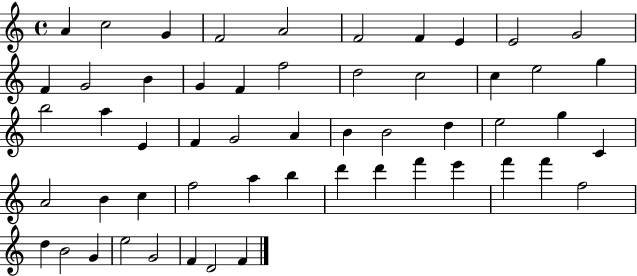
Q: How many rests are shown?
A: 0